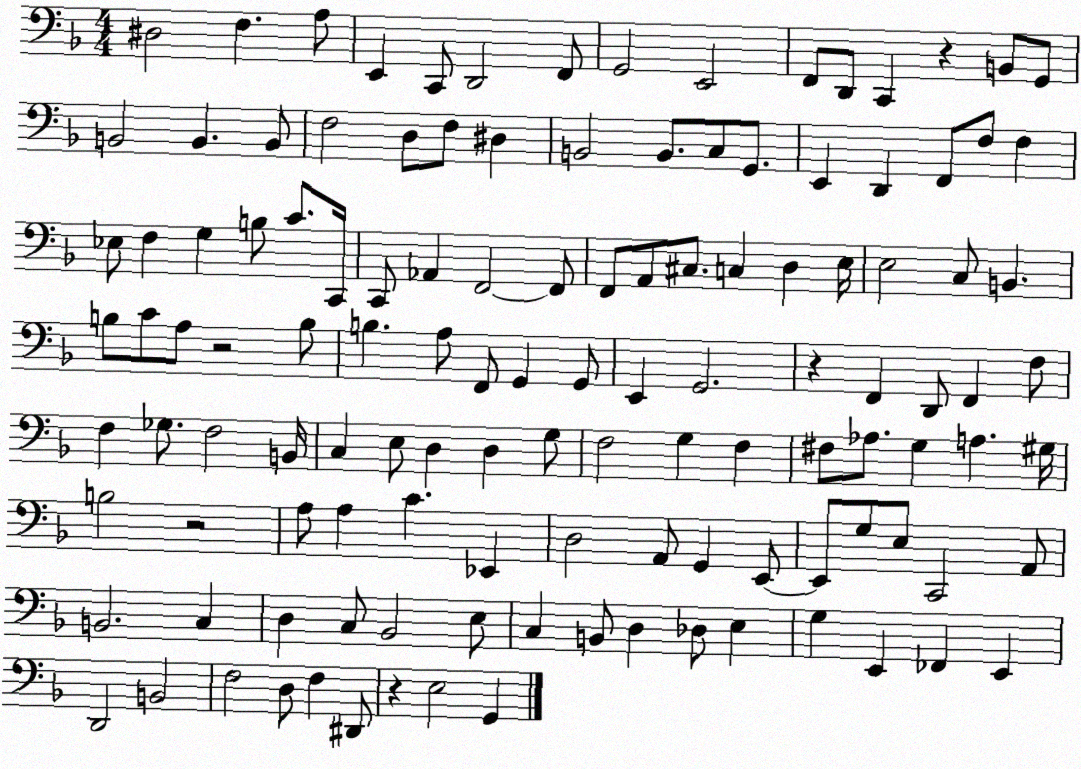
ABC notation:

X:1
T:
M:4/4
L:1/8
K:F clef=bass
^D,4 F,3 A, | E,,2 C,, D,,4 F,, | G,,4 E,,4 | F,, D,, C,,2 z2 =B,, G,, |
=B,,4 =B,,3 =B,, | F,4 D, F, ^D,2 | =B,,4 =B,,3/2 C, G,,3/2 | E,,2 D,,2 F,, F, F,2 |
_E, F,2 G,2 =B, C3/2 C,,/2 | C,, _A,,2 F,,4- F,, | F,, A,, ^C,3/2 =C,2 D,2 E,/2 | E,4 C, =B,,3 |
=B, C A, z4 =B, | =B,3 A, F,, G,,2 G,, | E,,2 G,,6 | z2 F,,2 D,, F,,2 F, |
F,2 _G,3/2 F,4 =B,,/2 | C,2 E, D,2 D,2 G, | F,4 G,2 F,2 | ^F, _A,3/2 G,2 =A,3 ^G,/2 |
=B,4 z4 | A, A,2 C3 _E,,2 | D,4 A,, G,,2 E,,- | E,, G, E, C,,4 A,, |
=B,,6 C,2 | D,2 C, B,,4 E, | C,2 =B,, D,2 _D, E,2 | G,2 E,,2 _F,,2 E,,2 |
D,,4 =B,,4 | F,4 D, F,2 ^D,, | z2 E,4 G,,2 |]